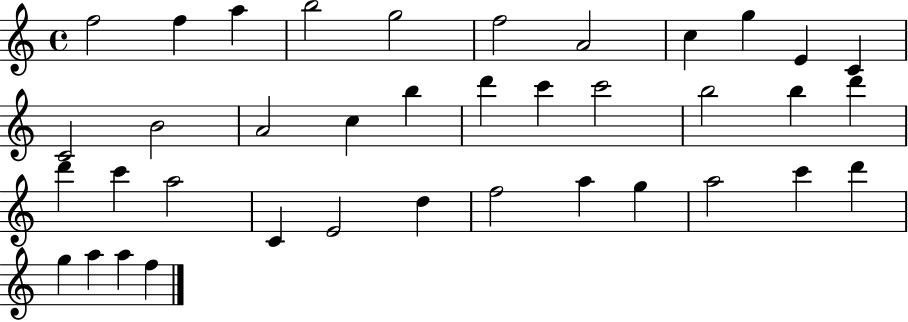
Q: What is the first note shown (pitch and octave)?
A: F5